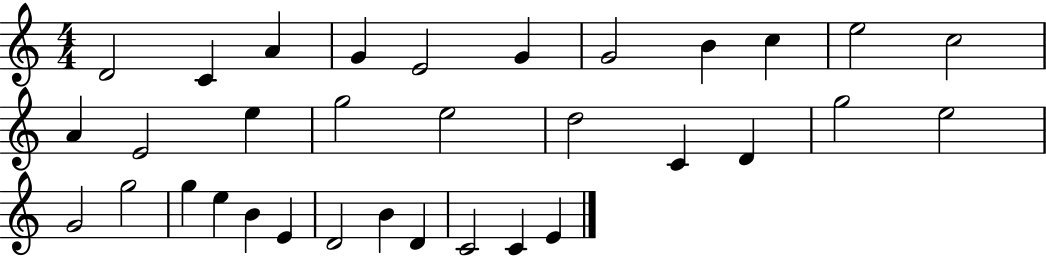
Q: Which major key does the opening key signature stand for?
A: C major